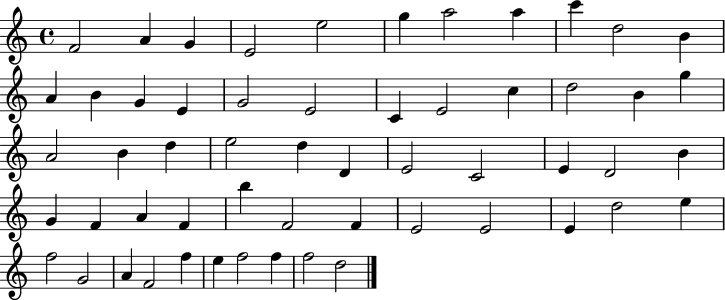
X:1
T:
M:C
L:1/8
K:C
F4 A2 G2 | E4 e4 | g2 a4 a2 | c'2 d4 B2 |
A2 B2 G2 E2 | G4 E4 | C2 E4 c2 | d4 B2 g2 |
A4 B2 d2 | e4 d2 D2 | E4 C4 | E2 D4 B2 |
G2 F2 A2 F2 | b2 F4 F2 | E4 E4 | E2 d4 e2 |
f4 G4 | A2 F4 f2 | e2 f4 f2 | f4 d4 |]